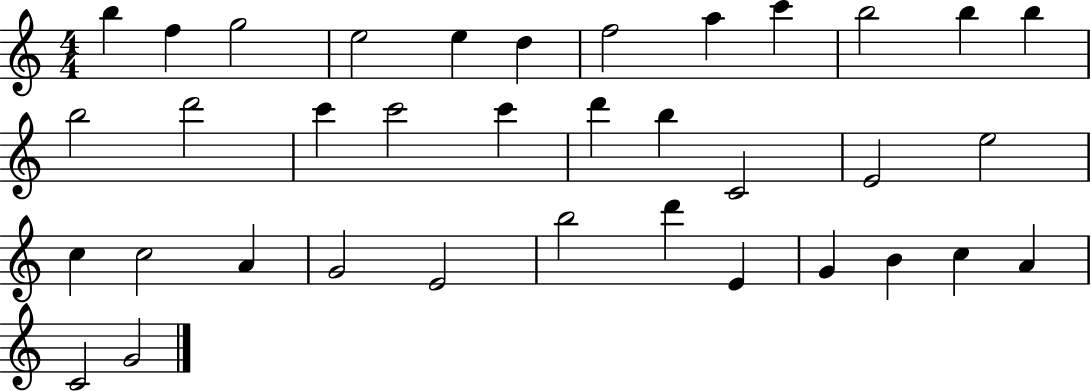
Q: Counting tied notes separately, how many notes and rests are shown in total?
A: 36